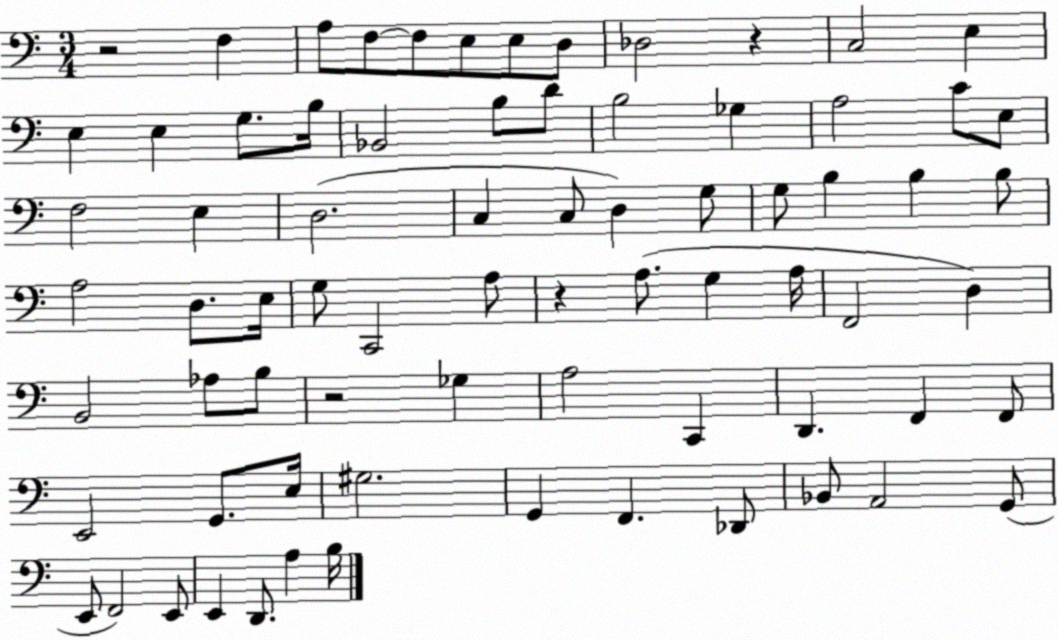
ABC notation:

X:1
T:
M:3/4
L:1/8
K:C clef=bass
z4 F,2 | A, F,- F, E, E, D, | _D,4 z2 | C,4 E,2 |
E,2 E,2 G,3/2 B,/2 | _B,,4 =B, D | B,4 _G,2 | A,4 C E, |
F,4 E,2 | (D,6 | C,2 C, D,2) G, | G, B,2 B,2 B, |
A,4 D,3/2 E,/2 | G, C,,4 A, | z2 (A,3/2 G,2 A,/2 | F,,4 D,2) |
B,,4 _A, B, | z4 _G,2 | A,4 C,,2 | D,,3 F,,2 F,, |
E,,4 G,,3/2 E,/2 | ^G,6 | G,,2 F,,3 _D,, | _B,, A,,4 (G,, |
E,, F,,4) E,, | E,,2 D,,3/2 A,2 B,/2 |]